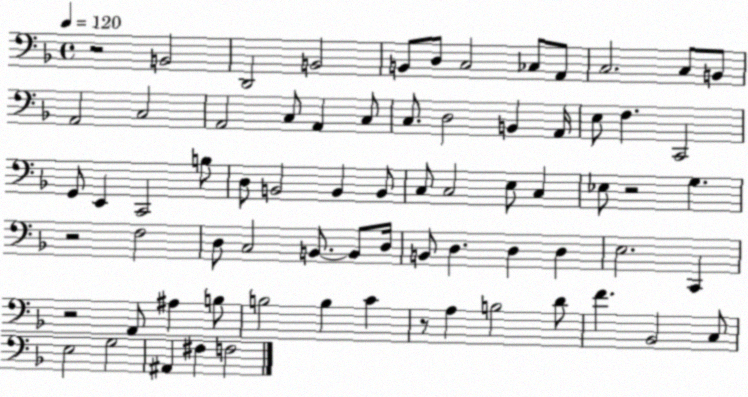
X:1
T:
M:C
L:1/8
Q:1/4=120
K:F clef=bass
z4 =B,,4 | D,,4 =B,,4 | =B,, D, C,4 _C, A,, | C,6 C, =B,, |
A,,4 C,4 | A,,4 C, A,,2 C, | C,3/2 D,4 =B,,2 A,,/2 | E, F,3 C,,4 |
G,, E,,2 C,,4 =B, | D, =B,,4 =B,,2 =B,, | C, C,4 E, C,2 | _E, z4 G,3 |
z4 F,4 | D, C,4 =B,,3/2- =B,, D,/2 | =B,, D,3 D,2 D,2 | E,6 C,,2 |
z4 A,, ^A,2 =B, | =B,4 =B,2 C2 | z A,2 =B,4 D | F3 B,,4 C, |
E,4 G,4 | ^A,,2 ^F,2 =F,4 |]